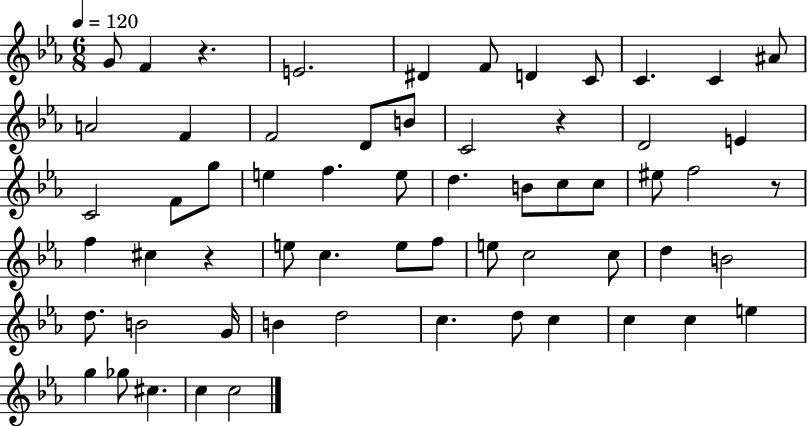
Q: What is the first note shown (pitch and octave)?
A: G4